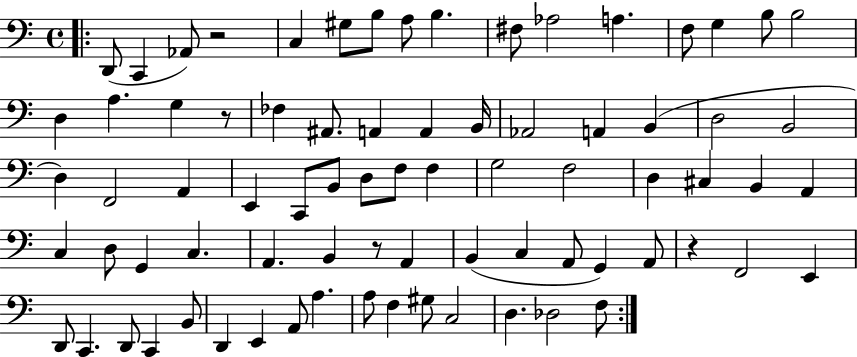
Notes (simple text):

D2/e C2/q Ab2/e R/h C3/q G#3/e B3/e A3/e B3/q. F#3/e Ab3/h A3/q. F3/e G3/q B3/e B3/h D3/q A3/q. G3/q R/e Fb3/q A#2/e. A2/q A2/q B2/s Ab2/h A2/q B2/q D3/h B2/h D3/q F2/h A2/q E2/q C2/e B2/e D3/e F3/e F3/q G3/h F3/h D3/q C#3/q B2/q A2/q C3/q D3/e G2/q C3/q. A2/q. B2/q R/e A2/q B2/q C3/q A2/e G2/q A2/e R/q F2/h E2/q D2/e C2/q. D2/e C2/q B2/e D2/q E2/q A2/e A3/q. A3/e F3/q G#3/e C3/h D3/q. Db3/h F3/e